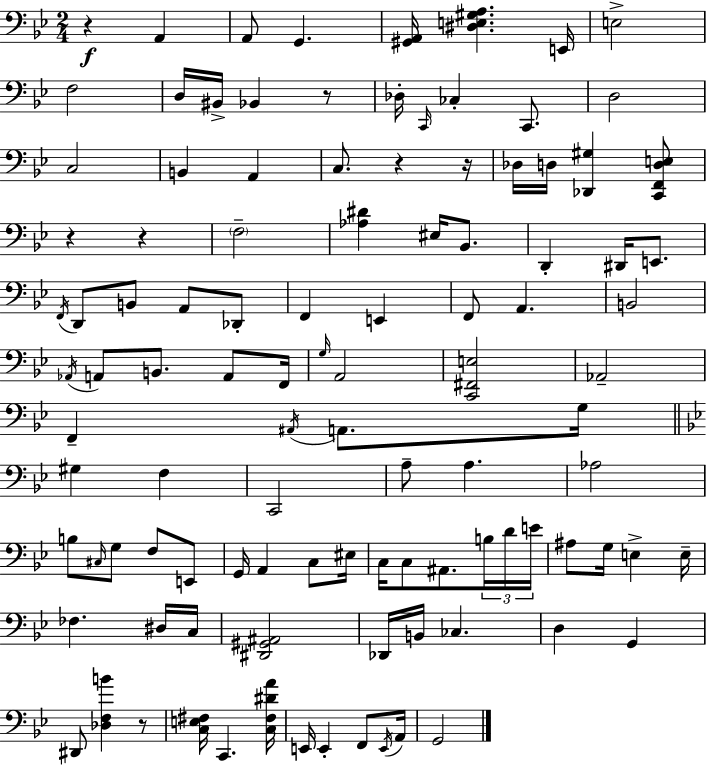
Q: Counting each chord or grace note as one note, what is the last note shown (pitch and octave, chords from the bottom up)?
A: G2